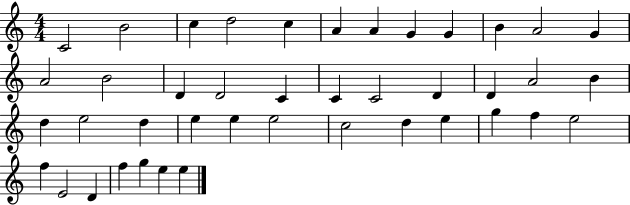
X:1
T:
M:4/4
L:1/8
K:C
C4 B4 | c2 d4 c2 | A2 A2 G2 G2 | B2 A4 G2 |
A4 B4 | D2 D4 C2 | C2 C4 D2 | D2 A4 B2 |
d2 e4 d2 | e2 e2 e4 | c4 d2 e2 | g2 f2 e4 |
f2 E4 D2 | f2 g2 e2 e2 |]